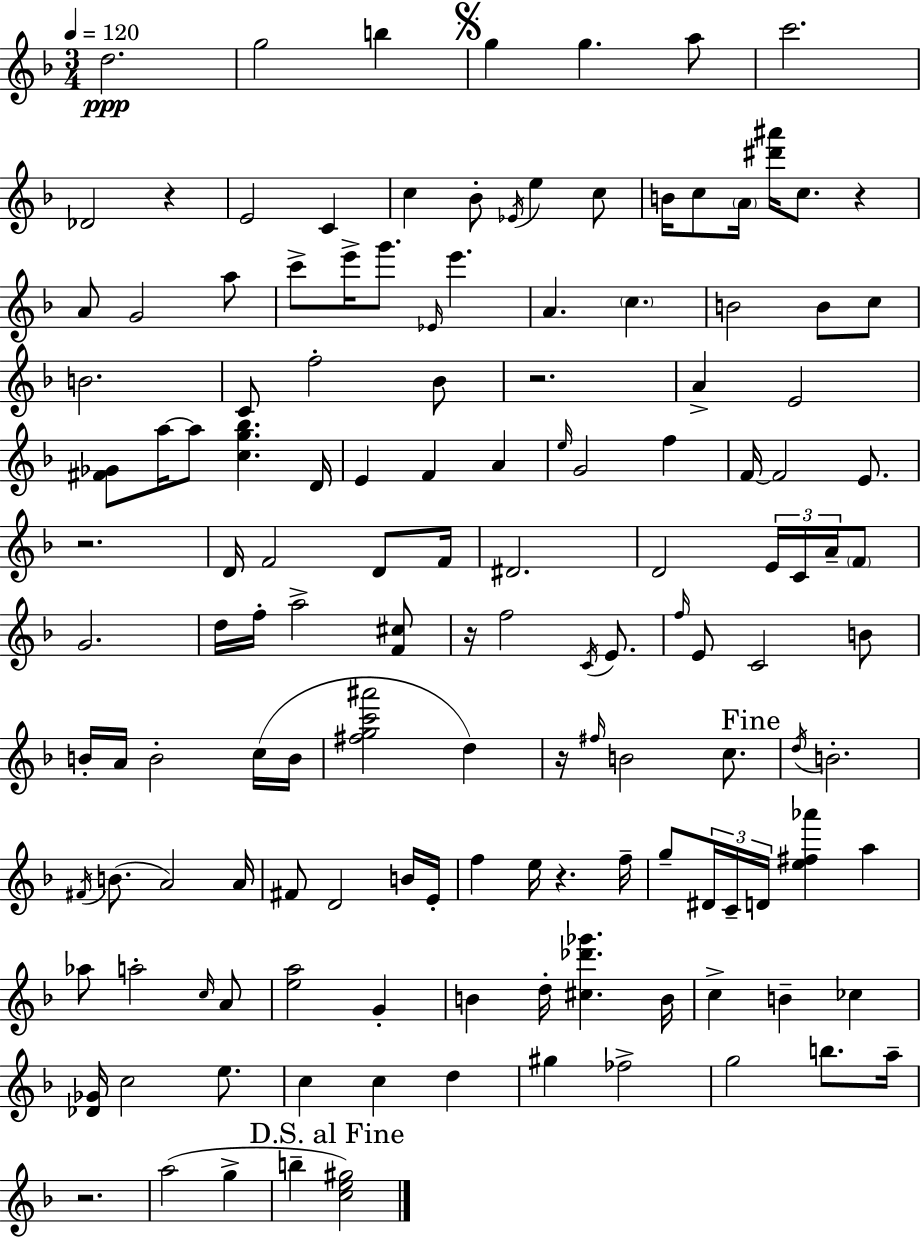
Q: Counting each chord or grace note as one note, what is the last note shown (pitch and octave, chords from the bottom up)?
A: [C5,E5,G#5]